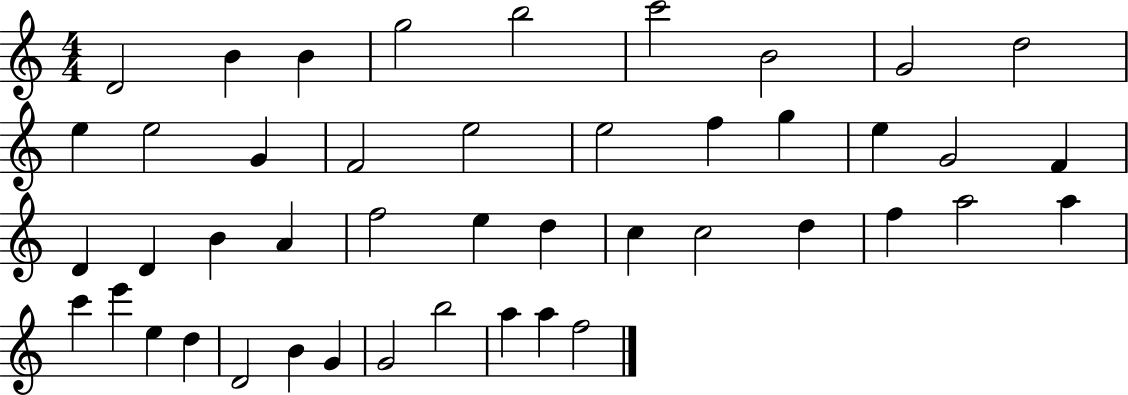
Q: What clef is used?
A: treble